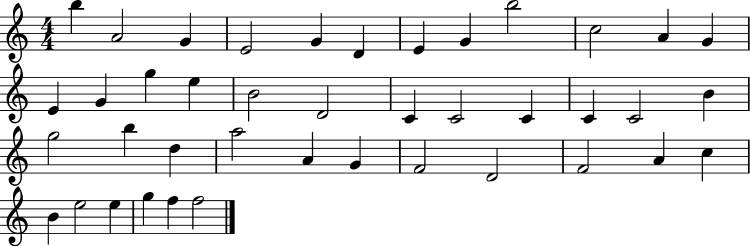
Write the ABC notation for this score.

X:1
T:
M:4/4
L:1/8
K:C
b2 A4 G2 | E4 G2 D2 | E2 G2 b4 | c4 A2 G2 |
E2 G2 g2 e2 | B4 D4 | C2 C4 C2 | C2 C4 B2 |
g4 b2 d2 | a4 A2 G2 | F4 D4 | F4 A2 c2 |
B2 e4 e2 | g2 f2 f4 |]